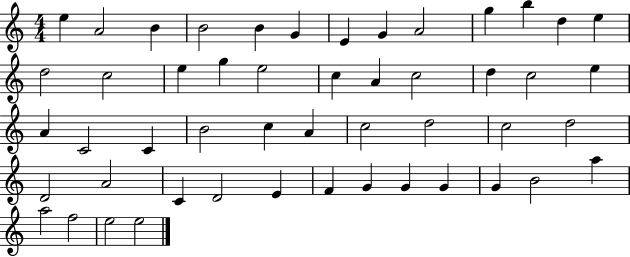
E5/q A4/h B4/q B4/h B4/q G4/q E4/q G4/q A4/h G5/q B5/q D5/q E5/q D5/h C5/h E5/q G5/q E5/h C5/q A4/q C5/h D5/q C5/h E5/q A4/q C4/h C4/q B4/h C5/q A4/q C5/h D5/h C5/h D5/h D4/h A4/h C4/q D4/h E4/q F4/q G4/q G4/q G4/q G4/q B4/h A5/q A5/h F5/h E5/h E5/h